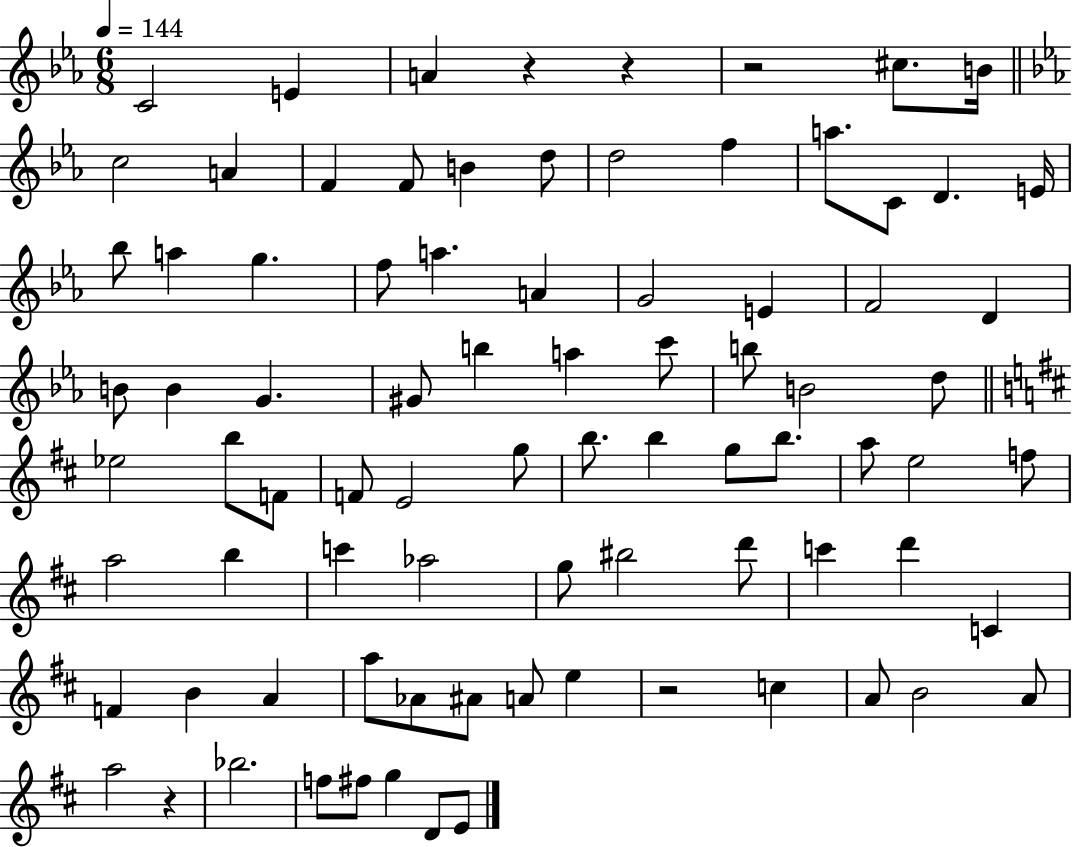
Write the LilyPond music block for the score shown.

{
  \clef treble
  \numericTimeSignature
  \time 6/8
  \key ees \major
  \tempo 4 = 144
  c'2 e'4 | a'4 r4 r4 | r2 cis''8. b'16 | \bar "||" \break \key c \minor c''2 a'4 | f'4 f'8 b'4 d''8 | d''2 f''4 | a''8. c'8 d'4. e'16 | \break bes''8 a''4 g''4. | f''8 a''4. a'4 | g'2 e'4 | f'2 d'4 | \break b'8 b'4 g'4. | gis'8 b''4 a''4 c'''8 | b''8 b'2 d''8 | \bar "||" \break \key d \major ees''2 b''8 f'8 | f'8 e'2 g''8 | b''8. b''4 g''8 b''8. | a''8 e''2 f''8 | \break a''2 b''4 | c'''4 aes''2 | g''8 bis''2 d'''8 | c'''4 d'''4 c'4 | \break f'4 b'4 a'4 | a''8 aes'8 ais'8 a'8 e''4 | r2 c''4 | a'8 b'2 a'8 | \break a''2 r4 | bes''2. | f''8 fis''8 g''4 d'8 e'8 | \bar "|."
}